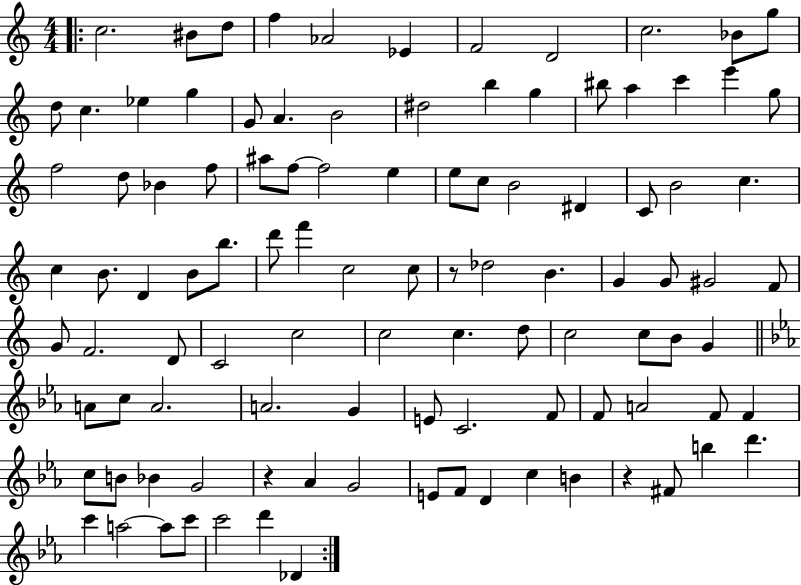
C5/h. B#4/e D5/e F5/q Ab4/h Eb4/q F4/h D4/h C5/h. Bb4/e G5/e D5/e C5/q. Eb5/q G5/q G4/e A4/q. B4/h D#5/h B5/q G5/q B#5/e A5/q C6/q E6/q G5/e F5/h D5/e Bb4/q F5/e A#5/e F5/e F5/h E5/q E5/e C5/e B4/h D#4/q C4/e B4/h C5/q. C5/q B4/e. D4/q B4/e B5/e. D6/e F6/q C5/h C5/e R/e Db5/h B4/q. G4/q G4/e G#4/h F4/e G4/e F4/h. D4/e C4/h C5/h C5/h C5/q. D5/e C5/h C5/e B4/e G4/q A4/e C5/e A4/h. A4/h. G4/q E4/e C4/h. F4/e F4/e A4/h F4/e F4/q C5/e B4/e Bb4/q G4/h R/q Ab4/q G4/h E4/e F4/e D4/q C5/q B4/q R/q F#4/e B5/q D6/q. C6/q A5/h A5/e C6/e C6/h D6/q Db4/q